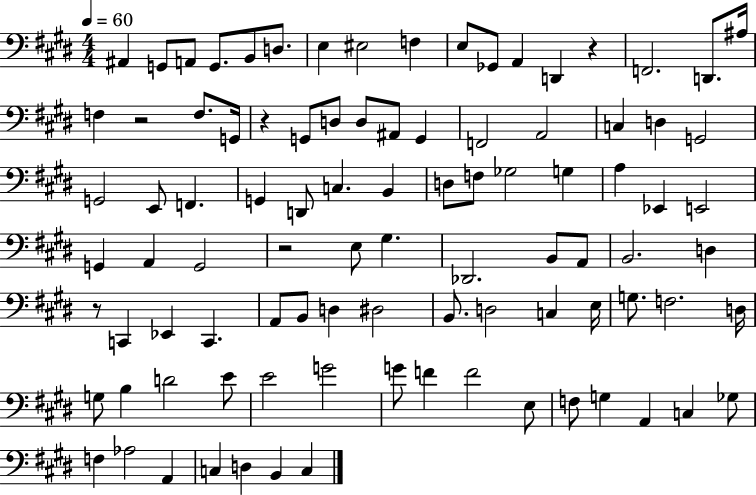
{
  \clef bass
  \numericTimeSignature
  \time 4/4
  \key e \major
  \tempo 4 = 60
  ais,4 g,8 a,8 g,8. b,8 d8. | e4 eis2 f4 | e8 ges,8 a,4 d,4 r4 | f,2. d,8. ais16 | \break f4 r2 f8. g,16 | r4 g,8 d8 d8 ais,8 g,4 | f,2 a,2 | c4 d4 g,2 | \break g,2 e,8 f,4. | g,4 d,8 c4. b,4 | d8 f8 ges2 g4 | a4 ees,4 e,2 | \break g,4 a,4 g,2 | r2 e8 gis4. | des,2. b,8 a,8 | b,2. d4 | \break r8 c,4 ees,4 c,4. | a,8 b,8 d4 dis2 | b,8. d2 c4 e16 | g8. f2. d16 | \break g8 b4 d'2 e'8 | e'2 g'2 | g'8 f'4 f'2 e8 | f8 g4 a,4 c4 ges8 | \break f4 aes2 a,4 | c4 d4 b,4 c4 | \bar "|."
}